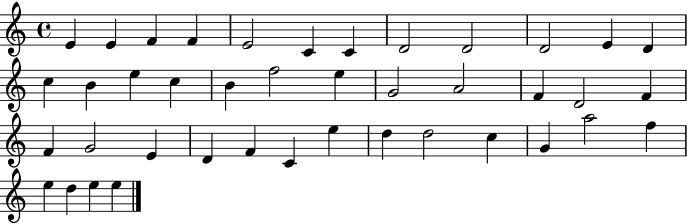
{
  \clef treble
  \time 4/4
  \defaultTimeSignature
  \key c \major
  e'4 e'4 f'4 f'4 | e'2 c'4 c'4 | d'2 d'2 | d'2 e'4 d'4 | \break c''4 b'4 e''4 c''4 | b'4 f''2 e''4 | g'2 a'2 | f'4 d'2 f'4 | \break f'4 g'2 e'4 | d'4 f'4 c'4 e''4 | d''4 d''2 c''4 | g'4 a''2 f''4 | \break e''4 d''4 e''4 e''4 | \bar "|."
}